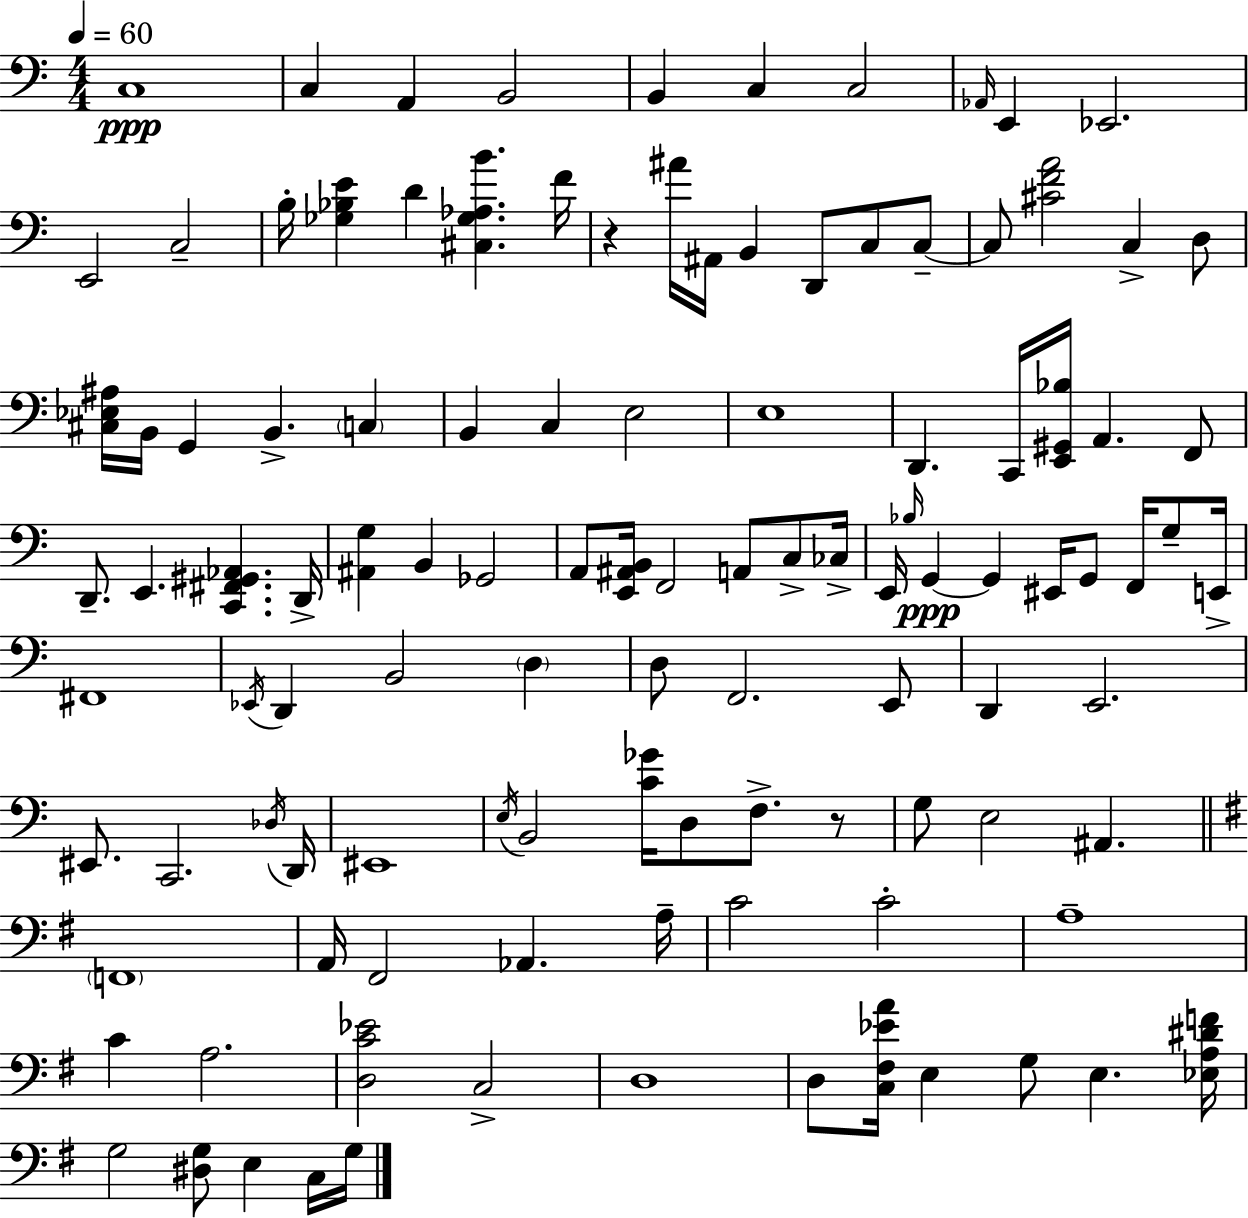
X:1
T:
M:4/4
L:1/8
Q:1/4=60
K:Am clef=bass
!ppp!C,8 | C,2 A,,2 B,,4 | B,,2 C,2 C,4 | {_A,,/2} E,,2 _E,,6 |
E,,4 !tenuto!C,4 | .B,/2 [_G,_B,E]2 D2 [^C,_G,_A,=B]3 F/2 | z2 ^A/2 ^A,,/2 B,,2 D,, C, !tenuto!C,- | C, [^CFA]4 !accent!=C,2 D, |
[^C,_E,^A,]/2 B,,/2 G,,2 !accent!B,,3 =C,2 | B,,2 C,2 E,4 | E,8 | D,,3 C,,/2 [E,,^G,,_B,]/2 A,,3 F,, |
!tenuto!D,,3/2 E,,3 [C,,^F,,^G,,_A,,]3 !accent!D,,/2 | [^A,,G,]2 B,,2 _G,,4 | A,, [E,,^A,,B,,]/2 F,,4 =A,, !accent!C, !accent!_C,/2 | E,,/2 {_B,/2} !ppp!G,,2- G,,2 ^E,,/2 G,, F,,/2 !tenuto!G, !accent!=E,,/2 |
^F,,8 | {/_E,,/2} D,,2 B,,4 D,2 | D, F,,6 E,, | D,,2 E,,6 |
^E,,3/2 C,,6 {/_D,/2} =D,,/2 | ^E,,8 | {/E,/2} B,,4 [C_G]/2 D, !accent!F,3/2 z | G, E,4 ^A,,3 ||
K:G clef=bass
=F,,8 | A,,/2 F,,4 _A,,3 !tenuto!=A,/2 | C4 .C4 | !tenuto!A,8 |
C2 A,6 | [D,C_E]4 !accent!C,4 | D,8 | D, [C,F,_EA]/2 =E,2 G, =E,3 [_E,A,^D=F]/2 |
G,4 [^D,G,] E,2 C,/2 G,/2 |]